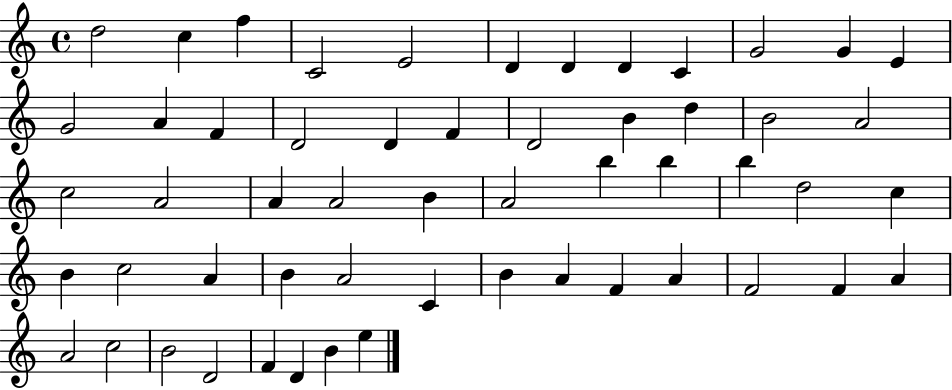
D5/h C5/q F5/q C4/h E4/h D4/q D4/q D4/q C4/q G4/h G4/q E4/q G4/h A4/q F4/q D4/h D4/q F4/q D4/h B4/q D5/q B4/h A4/h C5/h A4/h A4/q A4/h B4/q A4/h B5/q B5/q B5/q D5/h C5/q B4/q C5/h A4/q B4/q A4/h C4/q B4/q A4/q F4/q A4/q F4/h F4/q A4/q A4/h C5/h B4/h D4/h F4/q D4/q B4/q E5/q